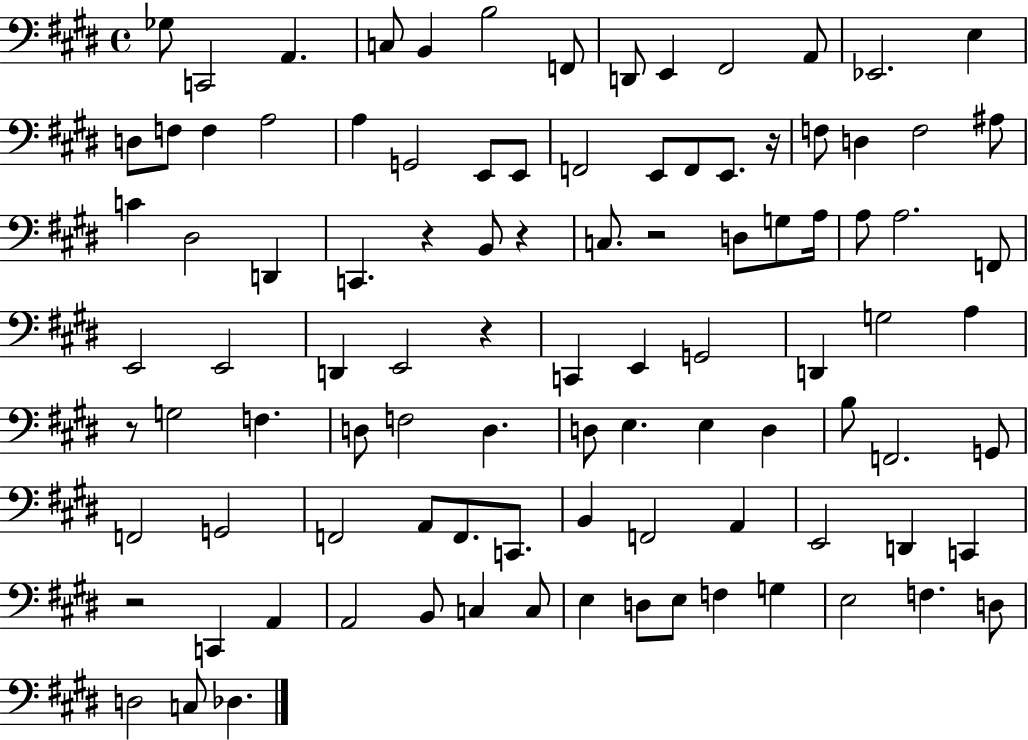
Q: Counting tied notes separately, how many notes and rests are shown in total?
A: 99